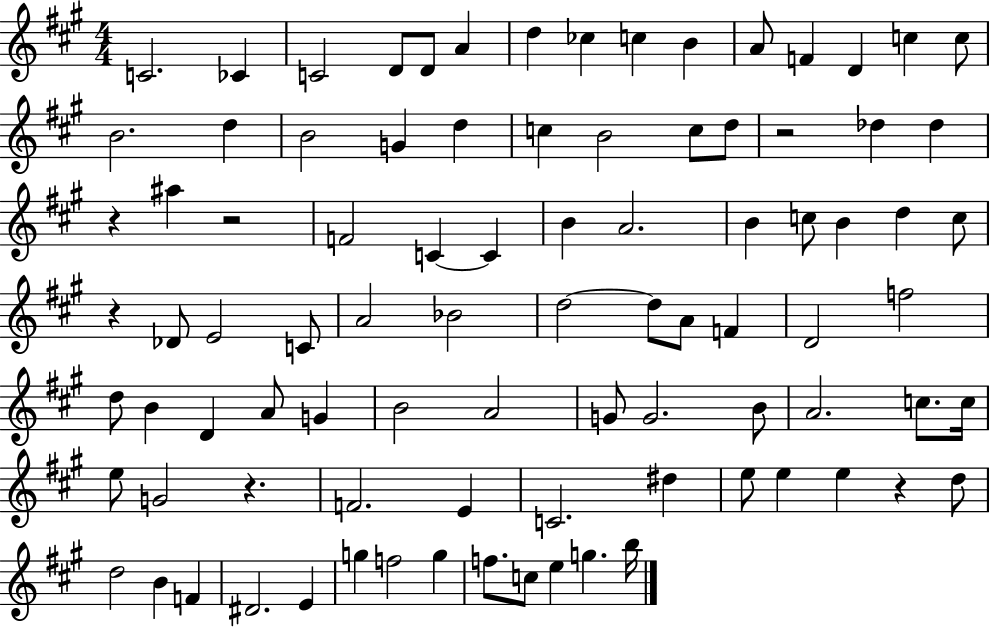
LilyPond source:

{
  \clef treble
  \numericTimeSignature
  \time 4/4
  \key a \major
  c'2. ces'4 | c'2 d'8 d'8 a'4 | d''4 ces''4 c''4 b'4 | a'8 f'4 d'4 c''4 c''8 | \break b'2. d''4 | b'2 g'4 d''4 | c''4 b'2 c''8 d''8 | r2 des''4 des''4 | \break r4 ais''4 r2 | f'2 c'4~ c'4 | b'4 a'2. | b'4 c''8 b'4 d''4 c''8 | \break r4 des'8 e'2 c'8 | a'2 bes'2 | d''2~ d''8 a'8 f'4 | d'2 f''2 | \break d''8 b'4 d'4 a'8 g'4 | b'2 a'2 | g'8 g'2. b'8 | a'2. c''8. c''16 | \break e''8 g'2 r4. | f'2. e'4 | c'2. dis''4 | e''8 e''4 e''4 r4 d''8 | \break d''2 b'4 f'4 | dis'2. e'4 | g''4 f''2 g''4 | f''8. c''8 e''4 g''4. b''16 | \break \bar "|."
}